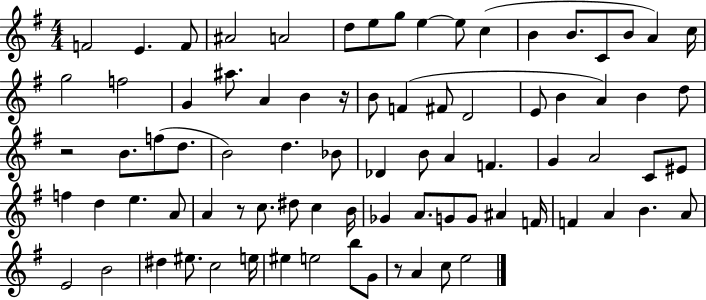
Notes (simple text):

F4/h E4/q. F4/e A#4/h A4/h D5/e E5/e G5/e E5/q E5/e C5/q B4/q B4/e. C4/e B4/e A4/q C5/s G5/h F5/h G4/q A#5/e. A4/q B4/q R/s B4/e F4/q F#4/e D4/h E4/e B4/q A4/q B4/q D5/e R/h B4/e. F5/e D5/e. B4/h D5/q. Bb4/e Db4/q B4/e A4/q F4/q. G4/q A4/h C4/e E#4/e F5/q D5/q E5/q. A4/e A4/q R/e C5/e. D#5/e C5/q B4/s Gb4/q A4/e. G4/e G4/e A#4/q F4/s F4/q A4/q B4/q. A4/e E4/h B4/h D#5/q E#5/e. C5/h E5/s E#5/q E5/h B5/e G4/e R/e A4/q C5/e E5/h